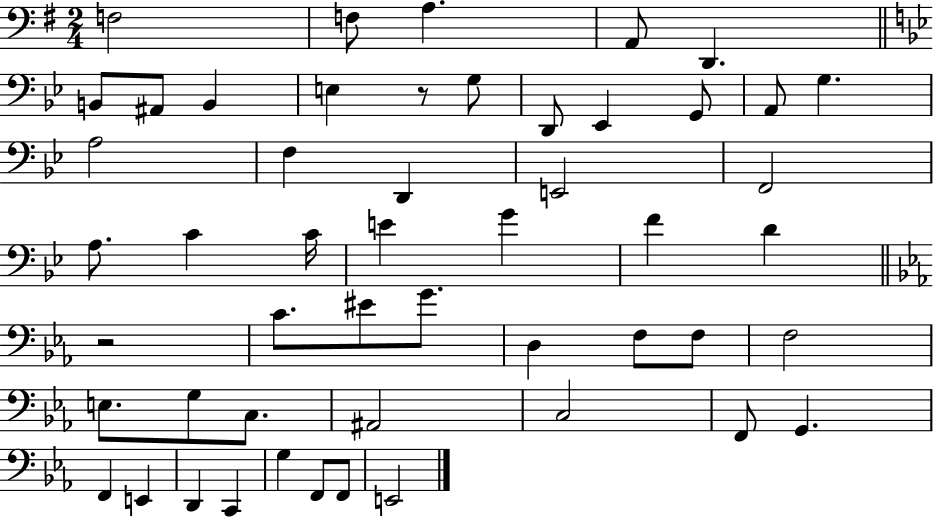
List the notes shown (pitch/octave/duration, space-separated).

F3/h F3/e A3/q. A2/e D2/q. B2/e A#2/e B2/q E3/q R/e G3/e D2/e Eb2/q G2/e A2/e G3/q. A3/h F3/q D2/q E2/h F2/h A3/e. C4/q C4/s E4/q G4/q F4/q D4/q R/h C4/e. E#4/e G4/e. D3/q F3/e F3/e F3/h E3/e. G3/e C3/e. A#2/h C3/h F2/e G2/q. F2/q E2/q D2/q C2/q G3/q F2/e F2/e E2/h